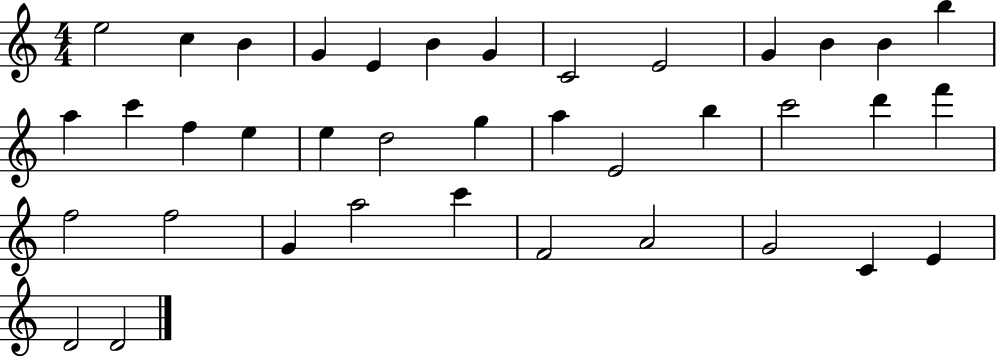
{
  \clef treble
  \numericTimeSignature
  \time 4/4
  \key c \major
  e''2 c''4 b'4 | g'4 e'4 b'4 g'4 | c'2 e'2 | g'4 b'4 b'4 b''4 | \break a''4 c'''4 f''4 e''4 | e''4 d''2 g''4 | a''4 e'2 b''4 | c'''2 d'''4 f'''4 | \break f''2 f''2 | g'4 a''2 c'''4 | f'2 a'2 | g'2 c'4 e'4 | \break d'2 d'2 | \bar "|."
}